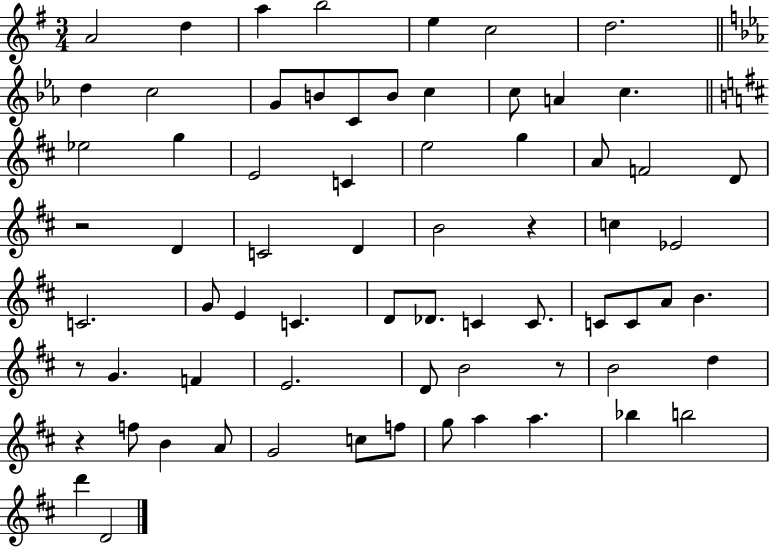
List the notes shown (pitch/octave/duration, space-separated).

A4/h D5/q A5/q B5/h E5/q C5/h D5/h. D5/q C5/h G4/e B4/e C4/e B4/e C5/q C5/e A4/q C5/q. Eb5/h G5/q E4/h C4/q E5/h G5/q A4/e F4/h D4/e R/h D4/q C4/h D4/q B4/h R/q C5/q Eb4/h C4/h. G4/e E4/q C4/q. D4/e Db4/e. C4/q C4/e. C4/e C4/e A4/e B4/q. R/e G4/q. F4/q E4/h. D4/e B4/h R/e B4/h D5/q R/q F5/e B4/q A4/e G4/h C5/e F5/e G5/e A5/q A5/q. Bb5/q B5/h D6/q D4/h